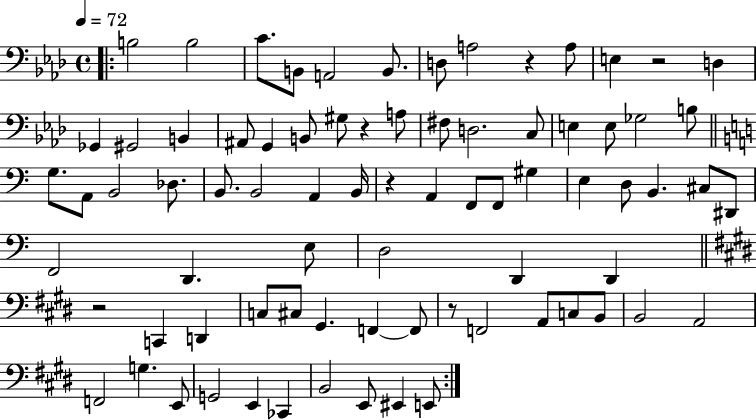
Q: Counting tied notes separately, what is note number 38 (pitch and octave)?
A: G#3